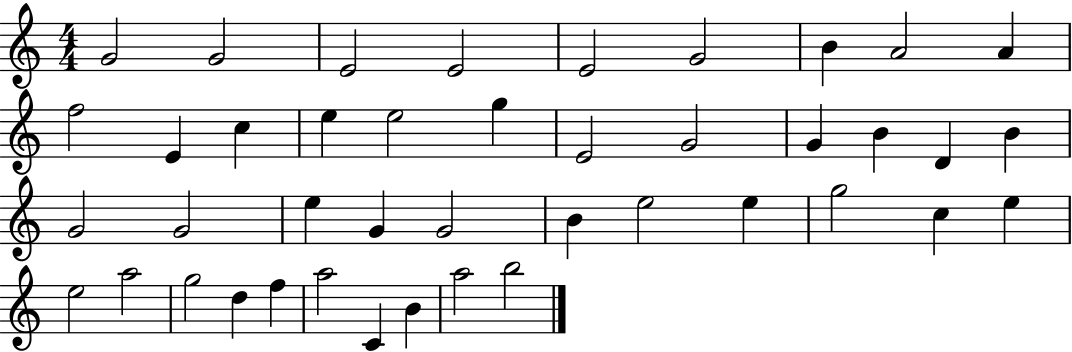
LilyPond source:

{
  \clef treble
  \numericTimeSignature
  \time 4/4
  \key c \major
  g'2 g'2 | e'2 e'2 | e'2 g'2 | b'4 a'2 a'4 | \break f''2 e'4 c''4 | e''4 e''2 g''4 | e'2 g'2 | g'4 b'4 d'4 b'4 | \break g'2 g'2 | e''4 g'4 g'2 | b'4 e''2 e''4 | g''2 c''4 e''4 | \break e''2 a''2 | g''2 d''4 f''4 | a''2 c'4 b'4 | a''2 b''2 | \break \bar "|."
}